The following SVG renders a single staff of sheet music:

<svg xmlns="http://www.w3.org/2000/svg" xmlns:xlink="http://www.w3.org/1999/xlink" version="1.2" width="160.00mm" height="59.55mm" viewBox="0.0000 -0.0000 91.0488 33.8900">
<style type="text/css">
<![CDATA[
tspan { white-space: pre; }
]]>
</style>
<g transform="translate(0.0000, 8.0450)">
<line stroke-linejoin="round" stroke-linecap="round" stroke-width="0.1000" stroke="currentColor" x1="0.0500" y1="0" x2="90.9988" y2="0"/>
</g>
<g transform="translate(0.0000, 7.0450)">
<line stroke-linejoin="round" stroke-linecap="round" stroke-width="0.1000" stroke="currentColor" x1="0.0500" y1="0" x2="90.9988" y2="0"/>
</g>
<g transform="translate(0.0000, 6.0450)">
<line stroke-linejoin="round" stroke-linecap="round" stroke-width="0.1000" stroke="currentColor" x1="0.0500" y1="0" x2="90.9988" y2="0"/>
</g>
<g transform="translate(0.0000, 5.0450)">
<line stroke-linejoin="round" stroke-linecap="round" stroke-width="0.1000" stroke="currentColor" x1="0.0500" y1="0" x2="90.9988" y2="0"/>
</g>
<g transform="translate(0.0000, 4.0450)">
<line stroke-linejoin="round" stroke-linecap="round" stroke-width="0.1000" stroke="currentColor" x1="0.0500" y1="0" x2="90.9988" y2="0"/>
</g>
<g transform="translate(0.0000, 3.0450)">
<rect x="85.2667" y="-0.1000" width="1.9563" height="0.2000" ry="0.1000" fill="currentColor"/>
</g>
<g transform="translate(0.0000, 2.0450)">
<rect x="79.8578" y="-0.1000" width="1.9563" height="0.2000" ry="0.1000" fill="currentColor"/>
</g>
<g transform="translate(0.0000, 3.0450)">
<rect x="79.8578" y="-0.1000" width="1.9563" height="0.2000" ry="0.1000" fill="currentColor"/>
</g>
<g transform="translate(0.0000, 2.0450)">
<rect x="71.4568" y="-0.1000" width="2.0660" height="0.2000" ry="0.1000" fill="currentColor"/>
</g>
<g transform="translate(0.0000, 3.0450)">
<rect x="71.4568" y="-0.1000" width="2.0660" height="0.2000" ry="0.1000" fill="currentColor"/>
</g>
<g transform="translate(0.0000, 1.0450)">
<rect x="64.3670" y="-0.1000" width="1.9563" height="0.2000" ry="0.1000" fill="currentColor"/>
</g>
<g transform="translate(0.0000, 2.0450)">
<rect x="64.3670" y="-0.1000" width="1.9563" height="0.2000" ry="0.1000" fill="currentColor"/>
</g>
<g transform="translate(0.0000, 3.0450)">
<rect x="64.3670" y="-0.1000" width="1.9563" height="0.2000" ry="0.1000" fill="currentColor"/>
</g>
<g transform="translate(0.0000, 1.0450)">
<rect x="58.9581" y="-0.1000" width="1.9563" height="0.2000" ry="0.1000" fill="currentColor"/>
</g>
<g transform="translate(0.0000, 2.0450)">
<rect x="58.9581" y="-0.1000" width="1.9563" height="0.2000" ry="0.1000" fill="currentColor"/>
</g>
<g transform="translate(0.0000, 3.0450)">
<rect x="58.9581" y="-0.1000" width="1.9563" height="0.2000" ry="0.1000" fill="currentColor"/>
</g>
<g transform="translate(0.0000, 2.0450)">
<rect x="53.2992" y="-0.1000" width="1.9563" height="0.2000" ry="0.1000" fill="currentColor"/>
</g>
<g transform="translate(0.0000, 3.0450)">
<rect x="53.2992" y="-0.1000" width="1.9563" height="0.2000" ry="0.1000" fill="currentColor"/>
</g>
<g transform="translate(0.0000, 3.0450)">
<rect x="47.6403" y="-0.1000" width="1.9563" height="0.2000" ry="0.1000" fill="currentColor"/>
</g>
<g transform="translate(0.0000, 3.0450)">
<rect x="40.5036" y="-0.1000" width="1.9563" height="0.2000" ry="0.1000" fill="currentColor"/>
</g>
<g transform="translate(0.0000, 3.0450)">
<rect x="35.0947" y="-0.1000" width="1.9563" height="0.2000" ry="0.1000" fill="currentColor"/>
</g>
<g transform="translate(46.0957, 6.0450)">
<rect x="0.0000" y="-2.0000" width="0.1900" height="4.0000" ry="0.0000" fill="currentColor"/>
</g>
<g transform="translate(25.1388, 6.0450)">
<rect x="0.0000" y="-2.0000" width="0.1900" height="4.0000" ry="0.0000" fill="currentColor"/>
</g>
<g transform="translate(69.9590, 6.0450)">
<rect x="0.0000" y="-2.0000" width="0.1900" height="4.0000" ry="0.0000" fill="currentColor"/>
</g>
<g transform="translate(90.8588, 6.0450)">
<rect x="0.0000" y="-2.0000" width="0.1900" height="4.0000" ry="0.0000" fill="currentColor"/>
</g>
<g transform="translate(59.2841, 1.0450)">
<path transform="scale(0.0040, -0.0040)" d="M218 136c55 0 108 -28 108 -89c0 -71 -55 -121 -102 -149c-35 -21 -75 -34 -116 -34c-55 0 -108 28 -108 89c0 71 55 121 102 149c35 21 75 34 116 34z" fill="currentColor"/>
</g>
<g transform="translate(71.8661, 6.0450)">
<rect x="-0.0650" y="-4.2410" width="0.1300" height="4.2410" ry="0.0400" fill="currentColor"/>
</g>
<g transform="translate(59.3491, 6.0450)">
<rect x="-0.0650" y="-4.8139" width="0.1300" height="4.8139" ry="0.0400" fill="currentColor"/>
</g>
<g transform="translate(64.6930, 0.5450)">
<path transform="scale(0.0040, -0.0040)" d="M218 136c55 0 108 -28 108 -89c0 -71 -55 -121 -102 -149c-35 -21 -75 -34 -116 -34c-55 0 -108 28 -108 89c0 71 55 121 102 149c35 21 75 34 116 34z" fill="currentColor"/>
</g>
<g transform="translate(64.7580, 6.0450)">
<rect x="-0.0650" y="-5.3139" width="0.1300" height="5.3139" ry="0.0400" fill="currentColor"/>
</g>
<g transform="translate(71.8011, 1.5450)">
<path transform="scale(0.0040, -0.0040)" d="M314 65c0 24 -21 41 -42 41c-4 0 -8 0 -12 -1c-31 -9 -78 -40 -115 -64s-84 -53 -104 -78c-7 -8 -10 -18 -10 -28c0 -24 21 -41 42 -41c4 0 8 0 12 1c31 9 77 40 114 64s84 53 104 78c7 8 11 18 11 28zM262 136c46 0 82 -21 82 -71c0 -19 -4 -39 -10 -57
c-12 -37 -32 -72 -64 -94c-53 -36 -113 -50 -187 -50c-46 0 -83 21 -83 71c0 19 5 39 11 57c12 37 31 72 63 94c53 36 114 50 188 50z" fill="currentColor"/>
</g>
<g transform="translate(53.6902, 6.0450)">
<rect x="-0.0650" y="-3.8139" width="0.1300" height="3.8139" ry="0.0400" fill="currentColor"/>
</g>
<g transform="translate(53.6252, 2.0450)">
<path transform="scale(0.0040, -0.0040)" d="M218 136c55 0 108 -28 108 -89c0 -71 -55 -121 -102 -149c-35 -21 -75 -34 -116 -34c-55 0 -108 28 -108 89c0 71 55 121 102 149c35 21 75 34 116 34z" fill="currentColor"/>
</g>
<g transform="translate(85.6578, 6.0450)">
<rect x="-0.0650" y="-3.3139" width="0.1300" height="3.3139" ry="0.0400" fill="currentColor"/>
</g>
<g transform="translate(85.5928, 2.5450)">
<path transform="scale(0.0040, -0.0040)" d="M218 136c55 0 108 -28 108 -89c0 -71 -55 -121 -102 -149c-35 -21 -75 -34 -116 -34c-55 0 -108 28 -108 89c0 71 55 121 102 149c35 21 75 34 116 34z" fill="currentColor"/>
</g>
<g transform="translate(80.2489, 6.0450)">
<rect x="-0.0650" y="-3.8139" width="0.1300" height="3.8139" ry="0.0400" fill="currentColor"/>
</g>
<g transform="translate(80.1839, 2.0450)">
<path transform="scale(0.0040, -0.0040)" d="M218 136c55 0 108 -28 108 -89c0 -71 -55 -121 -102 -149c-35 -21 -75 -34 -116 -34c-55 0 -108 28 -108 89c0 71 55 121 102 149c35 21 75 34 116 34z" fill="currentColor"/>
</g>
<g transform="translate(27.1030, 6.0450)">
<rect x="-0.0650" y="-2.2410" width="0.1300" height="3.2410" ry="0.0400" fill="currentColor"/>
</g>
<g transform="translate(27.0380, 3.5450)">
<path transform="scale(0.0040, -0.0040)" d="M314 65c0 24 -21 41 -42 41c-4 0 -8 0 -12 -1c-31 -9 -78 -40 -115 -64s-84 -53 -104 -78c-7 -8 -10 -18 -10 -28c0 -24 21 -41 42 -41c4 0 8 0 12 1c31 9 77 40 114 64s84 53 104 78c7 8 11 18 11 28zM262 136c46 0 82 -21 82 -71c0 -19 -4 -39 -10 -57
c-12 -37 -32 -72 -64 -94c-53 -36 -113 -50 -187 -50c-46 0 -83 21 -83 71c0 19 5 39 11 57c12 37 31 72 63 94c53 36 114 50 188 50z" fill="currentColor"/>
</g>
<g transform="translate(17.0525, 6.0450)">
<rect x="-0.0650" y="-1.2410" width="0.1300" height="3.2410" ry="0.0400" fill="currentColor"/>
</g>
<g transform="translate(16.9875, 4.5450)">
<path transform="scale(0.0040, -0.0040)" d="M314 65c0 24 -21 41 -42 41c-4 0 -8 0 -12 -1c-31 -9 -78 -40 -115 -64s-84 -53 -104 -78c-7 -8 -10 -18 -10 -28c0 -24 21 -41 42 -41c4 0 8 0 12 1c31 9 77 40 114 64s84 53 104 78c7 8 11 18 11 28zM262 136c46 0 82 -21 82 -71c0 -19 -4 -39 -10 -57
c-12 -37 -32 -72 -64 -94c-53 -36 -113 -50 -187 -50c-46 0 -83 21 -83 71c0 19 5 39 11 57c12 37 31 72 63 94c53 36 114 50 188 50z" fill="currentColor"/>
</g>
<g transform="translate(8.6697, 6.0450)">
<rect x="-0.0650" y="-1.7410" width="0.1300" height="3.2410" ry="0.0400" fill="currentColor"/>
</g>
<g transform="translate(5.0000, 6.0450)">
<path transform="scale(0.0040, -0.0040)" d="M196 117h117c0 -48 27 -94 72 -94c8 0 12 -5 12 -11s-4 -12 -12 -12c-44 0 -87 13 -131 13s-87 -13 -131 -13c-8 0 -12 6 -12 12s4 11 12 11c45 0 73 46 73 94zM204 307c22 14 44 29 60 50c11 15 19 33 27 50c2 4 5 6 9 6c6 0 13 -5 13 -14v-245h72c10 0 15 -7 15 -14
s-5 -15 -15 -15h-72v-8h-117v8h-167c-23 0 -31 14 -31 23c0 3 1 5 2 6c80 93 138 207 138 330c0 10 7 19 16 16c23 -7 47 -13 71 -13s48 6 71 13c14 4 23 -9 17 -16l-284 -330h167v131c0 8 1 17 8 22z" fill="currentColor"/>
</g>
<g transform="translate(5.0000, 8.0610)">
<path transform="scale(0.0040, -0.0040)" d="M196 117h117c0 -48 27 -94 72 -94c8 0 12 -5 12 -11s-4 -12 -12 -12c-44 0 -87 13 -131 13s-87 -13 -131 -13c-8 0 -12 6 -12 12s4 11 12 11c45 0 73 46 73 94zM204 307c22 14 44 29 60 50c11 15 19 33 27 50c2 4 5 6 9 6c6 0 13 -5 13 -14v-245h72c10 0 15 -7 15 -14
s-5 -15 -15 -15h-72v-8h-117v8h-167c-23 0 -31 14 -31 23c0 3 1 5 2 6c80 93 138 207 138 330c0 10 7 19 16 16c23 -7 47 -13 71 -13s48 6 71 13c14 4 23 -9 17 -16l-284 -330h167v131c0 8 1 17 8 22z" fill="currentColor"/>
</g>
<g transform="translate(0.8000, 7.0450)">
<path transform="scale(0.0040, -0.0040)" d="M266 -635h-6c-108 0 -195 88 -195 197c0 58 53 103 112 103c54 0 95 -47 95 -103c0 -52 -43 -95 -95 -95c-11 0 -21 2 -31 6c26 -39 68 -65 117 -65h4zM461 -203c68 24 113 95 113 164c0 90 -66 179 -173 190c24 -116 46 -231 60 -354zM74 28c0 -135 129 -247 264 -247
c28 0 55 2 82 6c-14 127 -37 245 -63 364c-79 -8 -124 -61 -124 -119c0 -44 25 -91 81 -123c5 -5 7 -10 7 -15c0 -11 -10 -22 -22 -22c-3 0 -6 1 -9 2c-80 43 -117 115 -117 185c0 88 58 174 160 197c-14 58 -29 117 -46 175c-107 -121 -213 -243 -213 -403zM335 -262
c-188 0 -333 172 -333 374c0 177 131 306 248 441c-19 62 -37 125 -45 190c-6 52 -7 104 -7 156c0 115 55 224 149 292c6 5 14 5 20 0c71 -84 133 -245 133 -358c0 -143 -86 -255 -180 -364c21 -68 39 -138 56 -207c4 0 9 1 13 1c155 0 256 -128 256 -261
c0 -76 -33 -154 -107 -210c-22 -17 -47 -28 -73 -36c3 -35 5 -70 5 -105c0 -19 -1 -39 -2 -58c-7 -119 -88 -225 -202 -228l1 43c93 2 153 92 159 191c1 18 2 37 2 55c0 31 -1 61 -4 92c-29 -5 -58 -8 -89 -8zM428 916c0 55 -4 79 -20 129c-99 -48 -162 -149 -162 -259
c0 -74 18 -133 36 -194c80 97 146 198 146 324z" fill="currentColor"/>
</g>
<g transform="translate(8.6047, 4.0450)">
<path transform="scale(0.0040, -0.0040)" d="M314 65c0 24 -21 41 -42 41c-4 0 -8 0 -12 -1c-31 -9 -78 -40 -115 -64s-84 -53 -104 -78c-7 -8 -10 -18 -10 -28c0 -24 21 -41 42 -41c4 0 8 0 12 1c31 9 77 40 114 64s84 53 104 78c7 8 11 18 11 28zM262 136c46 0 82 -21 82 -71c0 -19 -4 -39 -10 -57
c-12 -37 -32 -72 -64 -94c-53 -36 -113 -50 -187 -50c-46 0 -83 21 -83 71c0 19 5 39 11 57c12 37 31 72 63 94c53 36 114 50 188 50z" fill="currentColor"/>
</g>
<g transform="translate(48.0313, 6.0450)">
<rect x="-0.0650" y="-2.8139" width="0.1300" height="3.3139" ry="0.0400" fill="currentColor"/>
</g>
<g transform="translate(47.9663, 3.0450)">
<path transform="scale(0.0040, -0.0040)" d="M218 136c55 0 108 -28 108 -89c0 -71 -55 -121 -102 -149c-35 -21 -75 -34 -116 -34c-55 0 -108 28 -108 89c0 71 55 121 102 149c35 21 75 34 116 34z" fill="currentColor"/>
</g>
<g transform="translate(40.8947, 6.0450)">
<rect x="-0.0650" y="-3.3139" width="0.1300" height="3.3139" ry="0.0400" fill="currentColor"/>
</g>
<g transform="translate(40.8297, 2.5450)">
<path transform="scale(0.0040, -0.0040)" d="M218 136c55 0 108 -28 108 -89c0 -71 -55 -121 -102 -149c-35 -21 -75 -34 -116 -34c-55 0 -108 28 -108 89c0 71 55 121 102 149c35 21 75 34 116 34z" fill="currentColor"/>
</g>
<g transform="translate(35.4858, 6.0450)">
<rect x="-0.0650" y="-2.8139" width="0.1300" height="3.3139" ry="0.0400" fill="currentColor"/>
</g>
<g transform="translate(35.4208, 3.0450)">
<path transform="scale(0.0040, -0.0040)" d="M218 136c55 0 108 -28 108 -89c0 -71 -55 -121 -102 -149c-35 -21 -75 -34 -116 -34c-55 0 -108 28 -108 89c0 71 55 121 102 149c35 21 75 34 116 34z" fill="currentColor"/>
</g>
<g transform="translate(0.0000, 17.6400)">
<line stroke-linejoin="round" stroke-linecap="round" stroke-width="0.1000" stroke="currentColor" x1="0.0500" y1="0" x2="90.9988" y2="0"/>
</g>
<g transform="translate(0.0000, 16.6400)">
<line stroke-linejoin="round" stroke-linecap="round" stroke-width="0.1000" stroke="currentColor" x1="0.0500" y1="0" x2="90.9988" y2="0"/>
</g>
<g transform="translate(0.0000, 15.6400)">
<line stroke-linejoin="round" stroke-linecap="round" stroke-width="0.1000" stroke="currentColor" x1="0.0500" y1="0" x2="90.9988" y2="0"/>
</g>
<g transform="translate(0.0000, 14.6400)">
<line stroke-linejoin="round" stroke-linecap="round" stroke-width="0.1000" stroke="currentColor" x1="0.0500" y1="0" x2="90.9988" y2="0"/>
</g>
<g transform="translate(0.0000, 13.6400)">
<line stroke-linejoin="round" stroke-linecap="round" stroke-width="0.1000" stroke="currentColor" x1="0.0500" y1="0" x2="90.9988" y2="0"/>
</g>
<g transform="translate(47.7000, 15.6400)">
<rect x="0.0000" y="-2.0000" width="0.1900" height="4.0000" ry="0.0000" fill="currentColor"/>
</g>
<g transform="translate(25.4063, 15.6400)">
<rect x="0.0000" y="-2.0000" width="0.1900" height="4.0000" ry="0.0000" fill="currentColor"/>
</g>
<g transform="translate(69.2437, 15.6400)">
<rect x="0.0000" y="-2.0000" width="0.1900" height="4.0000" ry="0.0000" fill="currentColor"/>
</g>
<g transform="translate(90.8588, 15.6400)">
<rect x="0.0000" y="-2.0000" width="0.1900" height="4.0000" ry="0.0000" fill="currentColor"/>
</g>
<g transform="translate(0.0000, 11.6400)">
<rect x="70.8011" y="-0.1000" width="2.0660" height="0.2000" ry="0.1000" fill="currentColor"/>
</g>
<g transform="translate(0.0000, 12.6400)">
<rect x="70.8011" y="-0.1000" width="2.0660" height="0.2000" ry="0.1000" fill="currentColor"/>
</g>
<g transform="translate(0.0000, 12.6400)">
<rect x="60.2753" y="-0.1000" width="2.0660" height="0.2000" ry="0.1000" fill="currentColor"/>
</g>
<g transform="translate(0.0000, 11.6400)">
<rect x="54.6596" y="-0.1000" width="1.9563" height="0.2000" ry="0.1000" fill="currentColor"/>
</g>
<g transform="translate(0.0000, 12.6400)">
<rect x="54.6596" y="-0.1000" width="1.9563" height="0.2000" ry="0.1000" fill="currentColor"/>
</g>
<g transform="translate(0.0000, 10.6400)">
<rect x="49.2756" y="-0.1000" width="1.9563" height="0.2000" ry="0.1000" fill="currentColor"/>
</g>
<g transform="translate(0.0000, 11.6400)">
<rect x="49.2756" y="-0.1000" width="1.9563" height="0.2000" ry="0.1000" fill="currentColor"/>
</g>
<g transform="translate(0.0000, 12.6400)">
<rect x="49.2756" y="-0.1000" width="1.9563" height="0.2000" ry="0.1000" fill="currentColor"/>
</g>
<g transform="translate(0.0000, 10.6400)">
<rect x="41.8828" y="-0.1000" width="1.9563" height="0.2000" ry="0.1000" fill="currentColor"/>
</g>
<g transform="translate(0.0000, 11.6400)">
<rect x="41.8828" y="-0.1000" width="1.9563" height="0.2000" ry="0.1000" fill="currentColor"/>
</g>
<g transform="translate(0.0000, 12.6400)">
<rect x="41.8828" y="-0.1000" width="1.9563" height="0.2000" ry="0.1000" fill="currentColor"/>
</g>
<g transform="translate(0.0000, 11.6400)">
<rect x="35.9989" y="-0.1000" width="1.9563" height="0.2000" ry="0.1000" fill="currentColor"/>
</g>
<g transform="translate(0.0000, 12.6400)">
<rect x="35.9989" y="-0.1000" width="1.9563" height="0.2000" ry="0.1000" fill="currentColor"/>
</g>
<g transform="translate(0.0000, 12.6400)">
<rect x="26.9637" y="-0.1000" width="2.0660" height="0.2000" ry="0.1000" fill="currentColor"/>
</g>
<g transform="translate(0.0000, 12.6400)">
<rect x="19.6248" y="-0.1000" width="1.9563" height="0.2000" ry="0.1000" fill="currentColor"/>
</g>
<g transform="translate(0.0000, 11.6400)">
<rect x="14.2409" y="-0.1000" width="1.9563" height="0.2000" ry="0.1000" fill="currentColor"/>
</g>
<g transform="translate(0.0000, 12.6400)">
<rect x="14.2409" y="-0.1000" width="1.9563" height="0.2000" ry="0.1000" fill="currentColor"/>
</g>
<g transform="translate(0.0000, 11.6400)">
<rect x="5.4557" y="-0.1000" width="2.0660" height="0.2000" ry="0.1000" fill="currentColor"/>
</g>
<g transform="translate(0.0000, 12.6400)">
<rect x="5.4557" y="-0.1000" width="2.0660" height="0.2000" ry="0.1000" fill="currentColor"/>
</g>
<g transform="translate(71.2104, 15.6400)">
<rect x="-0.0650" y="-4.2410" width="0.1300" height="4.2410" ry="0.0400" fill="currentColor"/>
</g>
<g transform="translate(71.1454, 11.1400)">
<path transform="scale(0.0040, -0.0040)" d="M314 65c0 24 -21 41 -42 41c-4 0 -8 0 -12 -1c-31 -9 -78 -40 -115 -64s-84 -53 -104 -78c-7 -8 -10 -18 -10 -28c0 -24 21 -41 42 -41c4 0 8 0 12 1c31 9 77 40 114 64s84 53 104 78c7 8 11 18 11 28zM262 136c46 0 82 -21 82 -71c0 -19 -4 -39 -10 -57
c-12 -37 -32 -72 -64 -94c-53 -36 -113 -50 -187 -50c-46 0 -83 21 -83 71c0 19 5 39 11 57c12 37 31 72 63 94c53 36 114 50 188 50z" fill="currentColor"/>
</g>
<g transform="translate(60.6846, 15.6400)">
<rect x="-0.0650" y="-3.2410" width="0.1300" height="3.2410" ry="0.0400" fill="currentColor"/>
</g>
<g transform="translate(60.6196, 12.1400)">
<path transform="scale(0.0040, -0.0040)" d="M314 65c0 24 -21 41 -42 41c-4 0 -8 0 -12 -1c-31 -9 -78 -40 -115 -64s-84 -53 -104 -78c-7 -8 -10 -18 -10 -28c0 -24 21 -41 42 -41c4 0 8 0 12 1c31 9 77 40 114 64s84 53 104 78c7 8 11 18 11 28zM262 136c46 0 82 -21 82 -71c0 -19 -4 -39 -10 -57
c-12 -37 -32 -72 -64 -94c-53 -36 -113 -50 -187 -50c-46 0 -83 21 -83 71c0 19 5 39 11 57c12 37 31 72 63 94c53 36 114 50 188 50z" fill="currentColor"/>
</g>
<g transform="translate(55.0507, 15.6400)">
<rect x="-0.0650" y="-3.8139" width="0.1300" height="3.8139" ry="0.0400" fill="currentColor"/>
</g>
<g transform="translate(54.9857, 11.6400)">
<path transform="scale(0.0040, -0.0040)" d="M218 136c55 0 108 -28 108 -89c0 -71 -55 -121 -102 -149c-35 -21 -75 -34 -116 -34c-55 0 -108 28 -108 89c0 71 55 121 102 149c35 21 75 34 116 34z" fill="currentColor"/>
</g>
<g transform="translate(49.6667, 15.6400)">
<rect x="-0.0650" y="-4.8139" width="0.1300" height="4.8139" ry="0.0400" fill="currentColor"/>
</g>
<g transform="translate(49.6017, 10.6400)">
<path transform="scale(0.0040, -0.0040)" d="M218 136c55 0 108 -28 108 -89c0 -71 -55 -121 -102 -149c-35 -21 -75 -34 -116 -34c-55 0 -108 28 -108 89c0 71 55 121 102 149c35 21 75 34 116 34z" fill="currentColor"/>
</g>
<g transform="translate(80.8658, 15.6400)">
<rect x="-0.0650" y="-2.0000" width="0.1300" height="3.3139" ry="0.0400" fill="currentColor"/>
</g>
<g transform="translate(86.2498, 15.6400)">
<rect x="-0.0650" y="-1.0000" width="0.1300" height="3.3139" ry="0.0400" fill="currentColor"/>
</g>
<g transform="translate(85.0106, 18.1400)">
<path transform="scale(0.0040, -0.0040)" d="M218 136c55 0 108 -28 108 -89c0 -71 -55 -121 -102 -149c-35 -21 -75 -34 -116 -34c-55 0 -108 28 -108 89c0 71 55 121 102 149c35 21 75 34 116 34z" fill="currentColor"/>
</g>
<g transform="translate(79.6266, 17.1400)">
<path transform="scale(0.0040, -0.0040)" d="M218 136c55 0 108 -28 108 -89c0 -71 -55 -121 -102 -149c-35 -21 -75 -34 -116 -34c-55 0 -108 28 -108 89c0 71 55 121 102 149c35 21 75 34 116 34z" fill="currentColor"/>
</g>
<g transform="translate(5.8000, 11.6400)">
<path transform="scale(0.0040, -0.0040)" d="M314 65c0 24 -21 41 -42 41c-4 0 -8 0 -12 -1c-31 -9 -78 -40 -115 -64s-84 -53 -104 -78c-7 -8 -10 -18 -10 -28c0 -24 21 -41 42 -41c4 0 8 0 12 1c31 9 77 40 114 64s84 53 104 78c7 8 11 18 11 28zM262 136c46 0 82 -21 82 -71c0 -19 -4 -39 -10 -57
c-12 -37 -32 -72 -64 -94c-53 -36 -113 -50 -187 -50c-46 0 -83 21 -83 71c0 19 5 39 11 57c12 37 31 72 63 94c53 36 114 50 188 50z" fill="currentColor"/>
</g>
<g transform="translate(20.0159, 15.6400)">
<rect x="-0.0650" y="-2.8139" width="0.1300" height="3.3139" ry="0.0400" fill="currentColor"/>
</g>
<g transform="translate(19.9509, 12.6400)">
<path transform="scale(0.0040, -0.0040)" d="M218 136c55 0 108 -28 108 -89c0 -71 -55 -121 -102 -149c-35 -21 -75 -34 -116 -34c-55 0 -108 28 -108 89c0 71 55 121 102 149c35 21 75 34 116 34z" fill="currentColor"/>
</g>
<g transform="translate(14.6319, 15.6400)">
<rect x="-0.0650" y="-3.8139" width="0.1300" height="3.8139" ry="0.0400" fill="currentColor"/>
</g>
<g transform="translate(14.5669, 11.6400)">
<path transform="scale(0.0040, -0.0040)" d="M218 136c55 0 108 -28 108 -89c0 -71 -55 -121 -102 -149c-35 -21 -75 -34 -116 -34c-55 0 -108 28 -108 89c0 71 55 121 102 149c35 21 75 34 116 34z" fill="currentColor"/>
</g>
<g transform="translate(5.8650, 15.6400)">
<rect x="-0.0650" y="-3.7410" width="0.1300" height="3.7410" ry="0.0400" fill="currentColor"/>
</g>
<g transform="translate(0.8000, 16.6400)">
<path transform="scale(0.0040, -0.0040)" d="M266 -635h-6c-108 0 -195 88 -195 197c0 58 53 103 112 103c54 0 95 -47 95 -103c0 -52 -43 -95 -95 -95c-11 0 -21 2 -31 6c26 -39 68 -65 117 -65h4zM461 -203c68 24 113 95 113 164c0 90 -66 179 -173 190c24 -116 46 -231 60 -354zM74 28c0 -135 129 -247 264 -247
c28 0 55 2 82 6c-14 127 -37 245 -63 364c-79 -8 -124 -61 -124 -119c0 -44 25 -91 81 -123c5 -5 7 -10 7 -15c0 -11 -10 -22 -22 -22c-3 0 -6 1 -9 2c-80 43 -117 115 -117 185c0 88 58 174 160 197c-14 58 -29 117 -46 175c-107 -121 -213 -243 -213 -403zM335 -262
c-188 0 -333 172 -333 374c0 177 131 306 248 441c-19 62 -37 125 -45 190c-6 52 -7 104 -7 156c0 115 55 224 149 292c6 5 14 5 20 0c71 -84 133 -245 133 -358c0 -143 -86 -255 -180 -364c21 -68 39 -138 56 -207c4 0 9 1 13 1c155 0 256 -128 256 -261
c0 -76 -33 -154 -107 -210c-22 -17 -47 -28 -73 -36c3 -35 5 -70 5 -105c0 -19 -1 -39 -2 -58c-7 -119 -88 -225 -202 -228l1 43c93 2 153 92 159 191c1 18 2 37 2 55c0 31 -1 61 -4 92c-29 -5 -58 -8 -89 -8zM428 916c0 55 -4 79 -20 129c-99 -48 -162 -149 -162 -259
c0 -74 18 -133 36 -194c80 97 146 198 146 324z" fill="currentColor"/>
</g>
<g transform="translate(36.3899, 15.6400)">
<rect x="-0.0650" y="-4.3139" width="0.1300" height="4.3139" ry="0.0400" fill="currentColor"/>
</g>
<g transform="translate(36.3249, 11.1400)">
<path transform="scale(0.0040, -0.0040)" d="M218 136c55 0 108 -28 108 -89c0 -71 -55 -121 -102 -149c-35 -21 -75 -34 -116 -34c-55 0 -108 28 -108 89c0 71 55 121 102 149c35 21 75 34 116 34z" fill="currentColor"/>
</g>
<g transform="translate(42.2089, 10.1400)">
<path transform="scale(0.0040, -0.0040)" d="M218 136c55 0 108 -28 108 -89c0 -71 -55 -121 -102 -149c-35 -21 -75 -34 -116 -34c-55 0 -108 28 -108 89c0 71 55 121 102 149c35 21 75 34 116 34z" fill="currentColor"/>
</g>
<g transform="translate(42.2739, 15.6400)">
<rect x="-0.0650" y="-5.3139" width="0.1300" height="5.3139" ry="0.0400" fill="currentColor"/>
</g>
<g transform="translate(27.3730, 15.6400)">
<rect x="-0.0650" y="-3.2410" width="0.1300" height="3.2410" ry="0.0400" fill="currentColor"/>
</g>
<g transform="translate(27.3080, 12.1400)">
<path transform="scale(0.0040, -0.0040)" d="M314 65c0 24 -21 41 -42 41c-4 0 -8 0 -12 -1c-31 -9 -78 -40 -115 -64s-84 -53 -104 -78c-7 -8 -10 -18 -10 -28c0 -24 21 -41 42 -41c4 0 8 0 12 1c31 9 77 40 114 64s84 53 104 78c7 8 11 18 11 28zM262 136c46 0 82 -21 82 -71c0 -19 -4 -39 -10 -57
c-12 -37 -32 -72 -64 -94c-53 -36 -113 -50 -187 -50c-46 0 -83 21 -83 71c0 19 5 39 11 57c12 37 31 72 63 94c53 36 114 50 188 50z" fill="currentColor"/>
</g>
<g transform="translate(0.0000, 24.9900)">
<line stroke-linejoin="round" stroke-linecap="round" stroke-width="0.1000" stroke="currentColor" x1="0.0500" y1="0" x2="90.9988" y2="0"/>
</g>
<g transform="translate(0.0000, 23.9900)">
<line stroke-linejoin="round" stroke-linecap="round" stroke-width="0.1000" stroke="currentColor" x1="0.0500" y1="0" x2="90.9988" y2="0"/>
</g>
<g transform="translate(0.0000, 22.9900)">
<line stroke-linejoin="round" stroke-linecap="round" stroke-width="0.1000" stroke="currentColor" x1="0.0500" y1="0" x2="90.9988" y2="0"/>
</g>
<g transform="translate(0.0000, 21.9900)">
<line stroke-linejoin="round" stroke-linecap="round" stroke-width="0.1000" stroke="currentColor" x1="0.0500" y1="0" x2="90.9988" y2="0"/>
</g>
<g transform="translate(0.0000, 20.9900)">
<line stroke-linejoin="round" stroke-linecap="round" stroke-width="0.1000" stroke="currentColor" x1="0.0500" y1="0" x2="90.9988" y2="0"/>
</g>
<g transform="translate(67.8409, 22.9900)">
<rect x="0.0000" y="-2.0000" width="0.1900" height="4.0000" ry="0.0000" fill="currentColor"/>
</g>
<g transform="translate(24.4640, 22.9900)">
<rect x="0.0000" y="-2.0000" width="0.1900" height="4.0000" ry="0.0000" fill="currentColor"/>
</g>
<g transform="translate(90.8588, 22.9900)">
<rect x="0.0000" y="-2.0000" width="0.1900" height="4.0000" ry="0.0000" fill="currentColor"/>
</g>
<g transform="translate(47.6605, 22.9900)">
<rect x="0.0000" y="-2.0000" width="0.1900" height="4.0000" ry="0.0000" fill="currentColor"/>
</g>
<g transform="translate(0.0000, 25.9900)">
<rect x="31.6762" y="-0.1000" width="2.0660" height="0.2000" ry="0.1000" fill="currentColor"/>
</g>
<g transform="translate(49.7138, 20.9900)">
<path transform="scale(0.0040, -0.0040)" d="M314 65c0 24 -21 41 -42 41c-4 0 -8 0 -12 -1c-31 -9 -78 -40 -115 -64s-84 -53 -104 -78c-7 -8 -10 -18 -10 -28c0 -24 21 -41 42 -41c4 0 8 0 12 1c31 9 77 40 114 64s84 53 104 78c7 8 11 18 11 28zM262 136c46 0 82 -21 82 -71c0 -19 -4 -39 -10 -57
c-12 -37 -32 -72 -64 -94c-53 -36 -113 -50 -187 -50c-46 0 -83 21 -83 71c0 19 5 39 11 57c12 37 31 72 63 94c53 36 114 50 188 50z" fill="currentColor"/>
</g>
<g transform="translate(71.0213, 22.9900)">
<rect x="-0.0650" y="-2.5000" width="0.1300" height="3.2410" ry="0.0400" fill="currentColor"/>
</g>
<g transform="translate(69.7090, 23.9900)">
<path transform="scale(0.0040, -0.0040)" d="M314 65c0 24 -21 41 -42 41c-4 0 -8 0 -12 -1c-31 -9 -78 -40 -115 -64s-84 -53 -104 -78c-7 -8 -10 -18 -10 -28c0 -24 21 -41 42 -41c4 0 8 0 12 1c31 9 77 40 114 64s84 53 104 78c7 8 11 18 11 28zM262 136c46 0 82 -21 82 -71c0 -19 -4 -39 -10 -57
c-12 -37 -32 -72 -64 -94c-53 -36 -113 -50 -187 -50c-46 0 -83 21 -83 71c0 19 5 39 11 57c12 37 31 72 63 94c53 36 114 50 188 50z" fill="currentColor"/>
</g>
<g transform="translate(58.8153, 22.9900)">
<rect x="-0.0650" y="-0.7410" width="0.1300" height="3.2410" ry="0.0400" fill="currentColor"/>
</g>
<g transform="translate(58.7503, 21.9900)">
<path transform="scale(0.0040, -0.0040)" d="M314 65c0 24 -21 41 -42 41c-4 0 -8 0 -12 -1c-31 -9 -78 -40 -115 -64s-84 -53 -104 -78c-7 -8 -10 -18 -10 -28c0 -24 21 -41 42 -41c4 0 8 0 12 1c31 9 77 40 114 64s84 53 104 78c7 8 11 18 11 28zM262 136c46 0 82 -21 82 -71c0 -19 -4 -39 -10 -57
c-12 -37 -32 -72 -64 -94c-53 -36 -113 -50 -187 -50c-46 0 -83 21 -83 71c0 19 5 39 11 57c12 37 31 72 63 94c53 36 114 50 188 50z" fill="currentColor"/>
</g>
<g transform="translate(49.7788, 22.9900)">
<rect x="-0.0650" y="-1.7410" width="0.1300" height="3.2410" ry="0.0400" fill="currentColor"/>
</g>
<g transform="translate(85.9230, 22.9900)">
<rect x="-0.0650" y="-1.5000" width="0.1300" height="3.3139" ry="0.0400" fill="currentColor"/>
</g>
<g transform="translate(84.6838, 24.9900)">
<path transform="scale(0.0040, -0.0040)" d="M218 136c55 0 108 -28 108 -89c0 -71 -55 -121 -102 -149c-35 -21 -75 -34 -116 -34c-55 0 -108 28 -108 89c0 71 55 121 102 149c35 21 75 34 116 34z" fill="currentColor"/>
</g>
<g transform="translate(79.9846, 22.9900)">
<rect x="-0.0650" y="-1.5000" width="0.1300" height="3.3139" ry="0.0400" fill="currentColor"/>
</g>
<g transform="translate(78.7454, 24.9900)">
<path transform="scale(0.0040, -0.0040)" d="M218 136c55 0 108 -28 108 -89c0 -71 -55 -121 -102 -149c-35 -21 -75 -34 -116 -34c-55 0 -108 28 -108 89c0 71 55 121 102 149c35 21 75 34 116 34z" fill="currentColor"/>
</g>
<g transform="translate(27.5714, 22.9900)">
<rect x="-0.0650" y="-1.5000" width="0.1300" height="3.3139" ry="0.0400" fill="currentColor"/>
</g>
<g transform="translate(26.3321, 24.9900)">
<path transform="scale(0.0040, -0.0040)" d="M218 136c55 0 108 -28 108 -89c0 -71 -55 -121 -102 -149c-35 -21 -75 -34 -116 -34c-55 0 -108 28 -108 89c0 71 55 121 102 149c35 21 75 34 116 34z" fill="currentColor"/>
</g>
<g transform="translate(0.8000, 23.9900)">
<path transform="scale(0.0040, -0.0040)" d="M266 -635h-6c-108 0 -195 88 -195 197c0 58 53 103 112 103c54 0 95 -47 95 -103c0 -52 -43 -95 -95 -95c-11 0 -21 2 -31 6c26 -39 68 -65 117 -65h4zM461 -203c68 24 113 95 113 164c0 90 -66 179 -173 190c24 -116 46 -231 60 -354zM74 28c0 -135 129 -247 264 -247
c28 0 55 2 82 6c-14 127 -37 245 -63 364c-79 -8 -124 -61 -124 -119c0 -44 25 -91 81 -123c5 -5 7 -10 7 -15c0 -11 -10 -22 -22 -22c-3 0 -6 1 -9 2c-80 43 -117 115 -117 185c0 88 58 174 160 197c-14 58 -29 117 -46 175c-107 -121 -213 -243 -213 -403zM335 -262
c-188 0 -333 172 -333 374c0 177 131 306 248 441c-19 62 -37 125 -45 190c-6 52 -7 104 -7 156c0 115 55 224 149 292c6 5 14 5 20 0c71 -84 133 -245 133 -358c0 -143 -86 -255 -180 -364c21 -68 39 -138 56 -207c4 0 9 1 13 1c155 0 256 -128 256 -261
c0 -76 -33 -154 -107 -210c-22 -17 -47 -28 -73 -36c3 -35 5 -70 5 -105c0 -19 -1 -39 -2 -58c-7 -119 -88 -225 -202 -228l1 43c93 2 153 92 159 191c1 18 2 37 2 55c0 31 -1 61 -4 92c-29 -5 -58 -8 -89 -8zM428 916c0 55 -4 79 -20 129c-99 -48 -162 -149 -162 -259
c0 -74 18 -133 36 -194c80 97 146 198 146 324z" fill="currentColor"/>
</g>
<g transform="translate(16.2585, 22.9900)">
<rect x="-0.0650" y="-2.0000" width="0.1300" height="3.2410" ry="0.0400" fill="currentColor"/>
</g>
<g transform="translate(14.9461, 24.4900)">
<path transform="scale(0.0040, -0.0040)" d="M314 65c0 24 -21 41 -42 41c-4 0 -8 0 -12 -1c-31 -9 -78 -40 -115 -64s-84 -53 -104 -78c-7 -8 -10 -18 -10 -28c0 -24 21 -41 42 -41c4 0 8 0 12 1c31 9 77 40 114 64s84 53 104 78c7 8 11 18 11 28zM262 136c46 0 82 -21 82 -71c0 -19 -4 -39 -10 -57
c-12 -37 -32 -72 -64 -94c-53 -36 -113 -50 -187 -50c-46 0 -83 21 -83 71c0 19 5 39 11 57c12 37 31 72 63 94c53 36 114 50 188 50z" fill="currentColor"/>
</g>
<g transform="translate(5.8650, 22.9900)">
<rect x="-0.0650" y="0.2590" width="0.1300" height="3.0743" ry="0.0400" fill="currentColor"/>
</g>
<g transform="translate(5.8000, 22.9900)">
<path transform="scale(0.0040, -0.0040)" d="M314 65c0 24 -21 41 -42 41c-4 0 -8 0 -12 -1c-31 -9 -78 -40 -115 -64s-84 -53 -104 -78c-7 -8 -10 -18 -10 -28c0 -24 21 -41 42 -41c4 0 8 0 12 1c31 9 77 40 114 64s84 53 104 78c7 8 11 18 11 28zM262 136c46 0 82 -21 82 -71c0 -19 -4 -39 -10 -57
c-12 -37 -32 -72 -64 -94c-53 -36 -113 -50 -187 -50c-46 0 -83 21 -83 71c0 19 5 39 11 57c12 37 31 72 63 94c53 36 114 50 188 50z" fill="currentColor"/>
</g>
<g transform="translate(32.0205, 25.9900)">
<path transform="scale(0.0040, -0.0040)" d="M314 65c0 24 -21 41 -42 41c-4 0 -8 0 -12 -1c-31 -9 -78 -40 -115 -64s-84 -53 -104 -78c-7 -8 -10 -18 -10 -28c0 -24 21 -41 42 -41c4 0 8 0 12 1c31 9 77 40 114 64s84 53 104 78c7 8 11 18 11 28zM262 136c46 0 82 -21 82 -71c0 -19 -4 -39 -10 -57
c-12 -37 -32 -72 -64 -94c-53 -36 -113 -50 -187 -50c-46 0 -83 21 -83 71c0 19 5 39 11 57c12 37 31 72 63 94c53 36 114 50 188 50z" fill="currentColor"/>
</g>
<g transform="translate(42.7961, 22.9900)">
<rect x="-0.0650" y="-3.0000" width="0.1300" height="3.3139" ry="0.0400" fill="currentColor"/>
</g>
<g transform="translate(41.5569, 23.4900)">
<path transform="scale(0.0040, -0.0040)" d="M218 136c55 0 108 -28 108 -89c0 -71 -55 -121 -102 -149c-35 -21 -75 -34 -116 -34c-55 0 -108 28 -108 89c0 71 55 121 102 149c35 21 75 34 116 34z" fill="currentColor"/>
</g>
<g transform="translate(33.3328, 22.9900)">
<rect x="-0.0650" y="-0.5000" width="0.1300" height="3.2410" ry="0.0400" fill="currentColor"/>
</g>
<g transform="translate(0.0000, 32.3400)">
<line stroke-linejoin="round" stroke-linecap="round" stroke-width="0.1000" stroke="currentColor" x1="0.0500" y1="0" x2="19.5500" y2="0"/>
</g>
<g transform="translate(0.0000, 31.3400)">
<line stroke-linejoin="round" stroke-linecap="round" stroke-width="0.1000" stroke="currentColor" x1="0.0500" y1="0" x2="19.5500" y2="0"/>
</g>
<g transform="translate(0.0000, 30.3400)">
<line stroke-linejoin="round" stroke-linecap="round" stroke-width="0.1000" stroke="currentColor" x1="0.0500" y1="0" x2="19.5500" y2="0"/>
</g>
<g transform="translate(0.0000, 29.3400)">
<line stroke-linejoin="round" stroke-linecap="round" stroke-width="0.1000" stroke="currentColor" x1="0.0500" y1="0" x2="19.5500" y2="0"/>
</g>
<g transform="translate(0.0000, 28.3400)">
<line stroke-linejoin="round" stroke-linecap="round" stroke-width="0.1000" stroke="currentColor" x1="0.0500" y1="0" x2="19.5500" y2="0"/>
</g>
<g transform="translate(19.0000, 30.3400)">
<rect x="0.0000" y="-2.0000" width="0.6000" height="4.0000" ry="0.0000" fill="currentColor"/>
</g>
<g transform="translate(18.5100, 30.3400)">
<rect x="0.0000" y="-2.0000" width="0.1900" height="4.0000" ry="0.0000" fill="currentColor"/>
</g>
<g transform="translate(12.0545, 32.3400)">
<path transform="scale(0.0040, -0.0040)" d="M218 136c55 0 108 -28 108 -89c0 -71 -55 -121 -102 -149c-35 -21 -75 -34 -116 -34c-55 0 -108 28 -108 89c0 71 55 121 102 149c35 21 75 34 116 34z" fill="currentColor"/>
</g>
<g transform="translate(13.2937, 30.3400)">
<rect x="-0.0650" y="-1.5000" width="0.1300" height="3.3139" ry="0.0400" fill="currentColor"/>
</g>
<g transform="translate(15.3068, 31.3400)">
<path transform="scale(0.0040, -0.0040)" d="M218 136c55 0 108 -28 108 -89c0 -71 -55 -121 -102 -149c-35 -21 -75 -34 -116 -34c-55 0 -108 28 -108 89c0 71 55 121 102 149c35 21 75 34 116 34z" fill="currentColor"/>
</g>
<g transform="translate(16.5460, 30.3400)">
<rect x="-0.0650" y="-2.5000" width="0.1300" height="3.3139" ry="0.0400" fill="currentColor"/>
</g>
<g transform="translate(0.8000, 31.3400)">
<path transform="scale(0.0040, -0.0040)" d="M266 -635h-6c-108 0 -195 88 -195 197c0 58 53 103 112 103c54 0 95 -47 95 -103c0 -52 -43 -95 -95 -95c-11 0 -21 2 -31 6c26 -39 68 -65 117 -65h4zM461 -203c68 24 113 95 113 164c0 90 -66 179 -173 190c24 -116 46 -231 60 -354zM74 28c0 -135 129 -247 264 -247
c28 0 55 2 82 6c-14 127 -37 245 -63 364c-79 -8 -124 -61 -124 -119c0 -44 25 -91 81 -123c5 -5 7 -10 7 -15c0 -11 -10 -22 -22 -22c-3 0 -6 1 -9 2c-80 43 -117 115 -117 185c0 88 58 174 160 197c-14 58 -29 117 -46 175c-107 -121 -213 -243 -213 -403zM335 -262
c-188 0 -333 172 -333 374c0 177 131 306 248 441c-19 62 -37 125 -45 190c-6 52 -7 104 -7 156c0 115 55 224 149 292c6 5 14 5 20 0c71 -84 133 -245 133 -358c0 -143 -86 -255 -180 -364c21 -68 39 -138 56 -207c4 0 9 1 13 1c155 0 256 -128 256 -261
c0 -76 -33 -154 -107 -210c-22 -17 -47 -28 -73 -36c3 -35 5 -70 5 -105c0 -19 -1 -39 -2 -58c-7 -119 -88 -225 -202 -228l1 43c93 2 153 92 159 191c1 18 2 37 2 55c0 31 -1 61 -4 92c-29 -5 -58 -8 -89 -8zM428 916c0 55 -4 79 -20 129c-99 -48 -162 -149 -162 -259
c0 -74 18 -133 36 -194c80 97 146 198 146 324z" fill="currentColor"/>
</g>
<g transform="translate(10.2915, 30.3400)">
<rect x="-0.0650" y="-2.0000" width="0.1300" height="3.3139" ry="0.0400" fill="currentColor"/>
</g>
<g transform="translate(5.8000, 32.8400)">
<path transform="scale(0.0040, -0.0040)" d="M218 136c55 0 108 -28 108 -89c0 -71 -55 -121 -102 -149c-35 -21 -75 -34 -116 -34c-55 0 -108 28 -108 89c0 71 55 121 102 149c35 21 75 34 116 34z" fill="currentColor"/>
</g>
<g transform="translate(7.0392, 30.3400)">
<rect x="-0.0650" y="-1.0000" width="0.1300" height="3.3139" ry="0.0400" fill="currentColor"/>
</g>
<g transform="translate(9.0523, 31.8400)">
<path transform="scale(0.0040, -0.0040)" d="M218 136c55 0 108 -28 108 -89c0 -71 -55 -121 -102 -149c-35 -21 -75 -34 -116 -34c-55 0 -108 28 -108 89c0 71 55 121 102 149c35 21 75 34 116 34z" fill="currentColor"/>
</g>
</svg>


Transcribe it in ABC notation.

X:1
T:
M:4/4
L:1/8
K:C
f4 e4 | g4 a2 b2 | a2 c'2 e'2 f'2 | d'4 c'2 b2 |
c'4 c'2 a2 | b4 d'2 f'2 | e'2 c'2 b4 | d'4 F2 D2 |
B4 F4 | E2 C4 A2 | f4 d4 | G4 E2 E2 |
D2 F2 E2 G2 |]